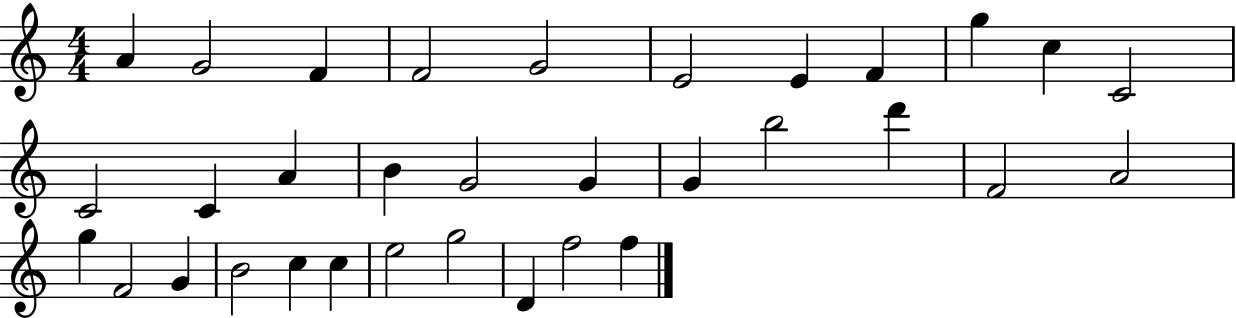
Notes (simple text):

A4/q G4/h F4/q F4/h G4/h E4/h E4/q F4/q G5/q C5/q C4/h C4/h C4/q A4/q B4/q G4/h G4/q G4/q B5/h D6/q F4/h A4/h G5/q F4/h G4/q B4/h C5/q C5/q E5/h G5/h D4/q F5/h F5/q